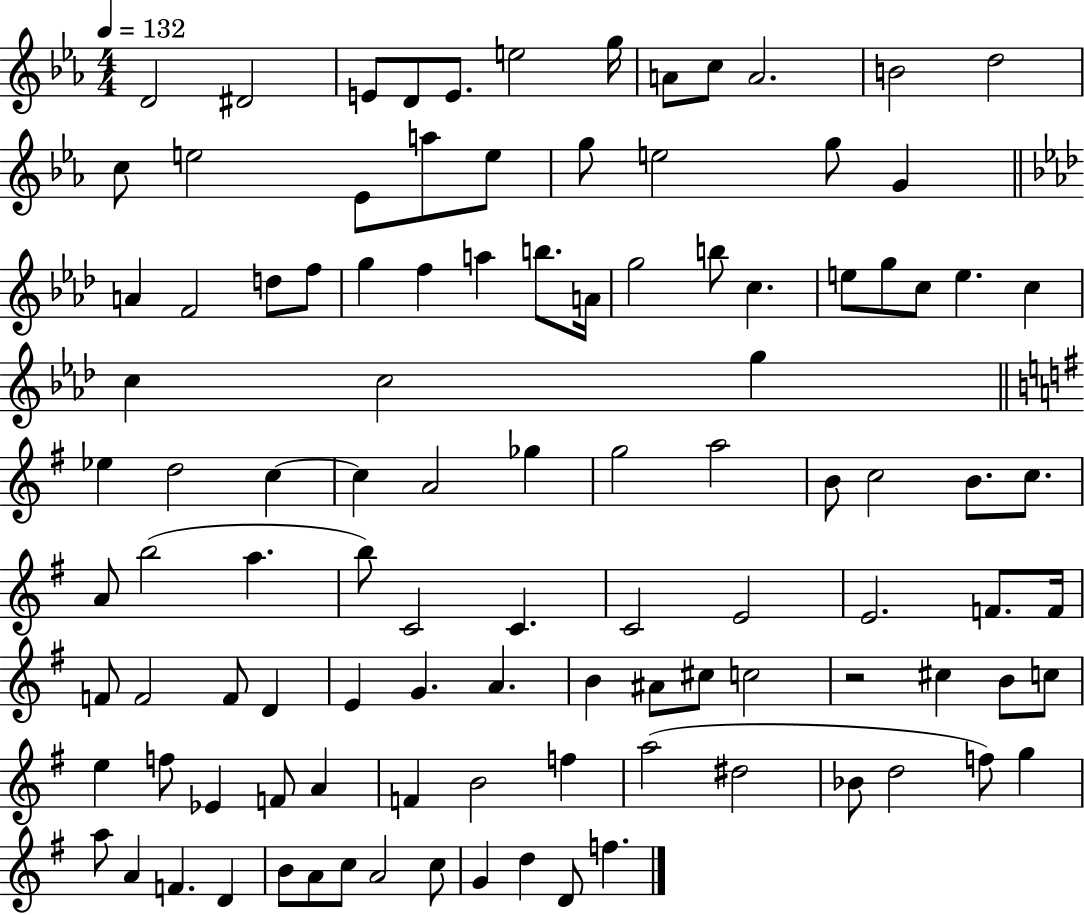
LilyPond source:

{
  \clef treble
  \numericTimeSignature
  \time 4/4
  \key ees \major
  \tempo 4 = 132
  d'2 dis'2 | e'8 d'8 e'8. e''2 g''16 | a'8 c''8 a'2. | b'2 d''2 | \break c''8 e''2 ees'8 a''8 e''8 | g''8 e''2 g''8 g'4 | \bar "||" \break \key f \minor a'4 f'2 d''8 f''8 | g''4 f''4 a''4 b''8. a'16 | g''2 b''8 c''4. | e''8 g''8 c''8 e''4. c''4 | \break c''4 c''2 g''4 | \bar "||" \break \key e \minor ees''4 d''2 c''4~ | c''4 a'2 ges''4 | g''2 a''2 | b'8 c''2 b'8. c''8. | \break a'8 b''2( a''4. | b''8) c'2 c'4. | c'2 e'2 | e'2. f'8. f'16 | \break f'8 f'2 f'8 d'4 | e'4 g'4. a'4. | b'4 ais'8 cis''8 c''2 | r2 cis''4 b'8 c''8 | \break e''4 f''8 ees'4 f'8 a'4 | f'4 b'2 f''4 | a''2( dis''2 | bes'8 d''2 f''8) g''4 | \break a''8 a'4 f'4. d'4 | b'8 a'8 c''8 a'2 c''8 | g'4 d''4 d'8 f''4. | \bar "|."
}